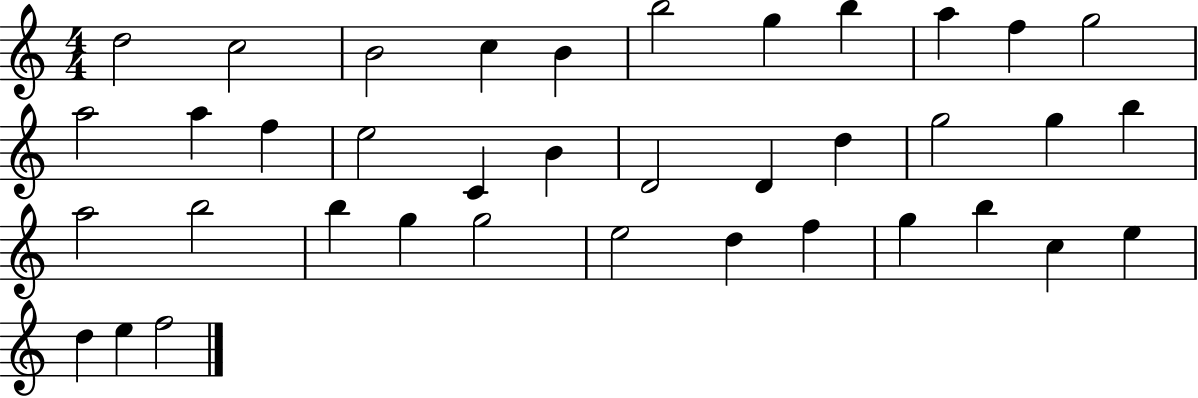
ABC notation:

X:1
T:
M:4/4
L:1/8
K:C
d4 c4 | B4 c2 B2 | b4 g2 b2 | a2 f2 g4 |
a4 a2 f2 | e4 C2 B2 | D4 D2 d2 | g4 g2 b2 |
a4 b4 | b2 g2 g4 | e4 d2 f2 | g2 b2 c2 e2 |
d2 e2 f4 |]